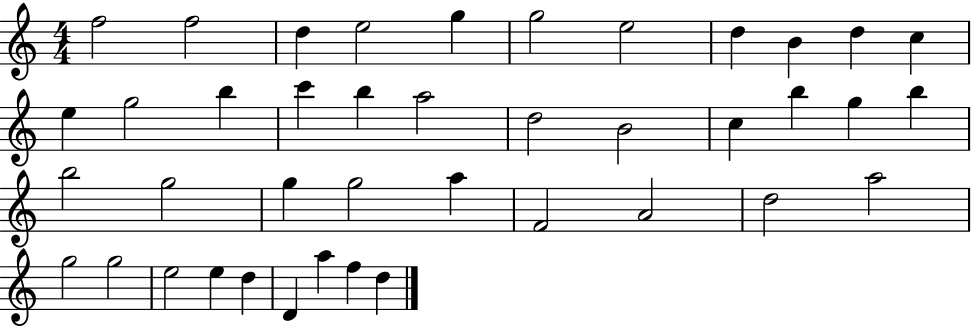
X:1
T:
M:4/4
L:1/8
K:C
f4 f4 | d2 e4 g2 | g4 e4 | d2 B2 d2 c2 |
e2 g4 b2 | c'2 b2 a4 | d4 B4 | c2 b2 g2 b2 |
b4 g4 | g2 g4 a2 | F4 A4 | d4 a4 |
g4 g4 | e4 e2 d2 | D2 a2 f2 d2 |]